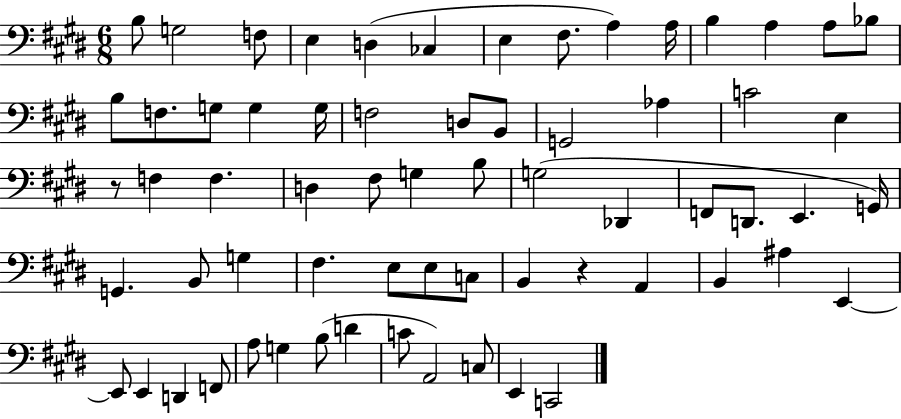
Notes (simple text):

B3/e G3/h F3/e E3/q D3/q Cb3/q E3/q F#3/e. A3/q A3/s B3/q A3/q A3/e Bb3/e B3/e F3/e. G3/e G3/q G3/s F3/h D3/e B2/e G2/h Ab3/q C4/h E3/q R/e F3/q F3/q. D3/q F#3/e G3/q B3/e G3/h Db2/q F2/e D2/e. E2/q. G2/s G2/q. B2/e G3/q F#3/q. E3/e E3/e C3/e B2/q R/q A2/q B2/q A#3/q E2/q E2/e E2/q D2/q F2/e A3/e G3/q B3/e D4/q C4/e A2/h C3/e E2/q C2/h